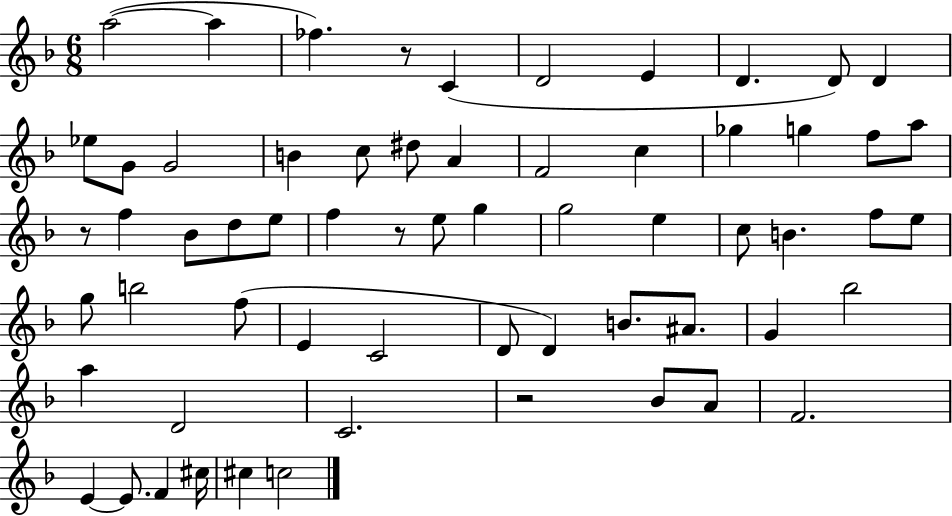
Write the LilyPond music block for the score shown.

{
  \clef treble
  \numericTimeSignature
  \time 6/8
  \key f \major
  a''2~( a''4 | fes''4.) r8 c'4( | d'2 e'4 | d'4. d'8) d'4 | \break ees''8 g'8 g'2 | b'4 c''8 dis''8 a'4 | f'2 c''4 | ges''4 g''4 f''8 a''8 | \break r8 f''4 bes'8 d''8 e''8 | f''4 r8 e''8 g''4 | g''2 e''4 | c''8 b'4. f''8 e''8 | \break g''8 b''2 f''8( | e'4 c'2 | d'8 d'4) b'8. ais'8. | g'4 bes''2 | \break a''4 d'2 | c'2. | r2 bes'8 a'8 | f'2. | \break e'4~ e'8. f'4 cis''16 | cis''4 c''2 | \bar "|."
}